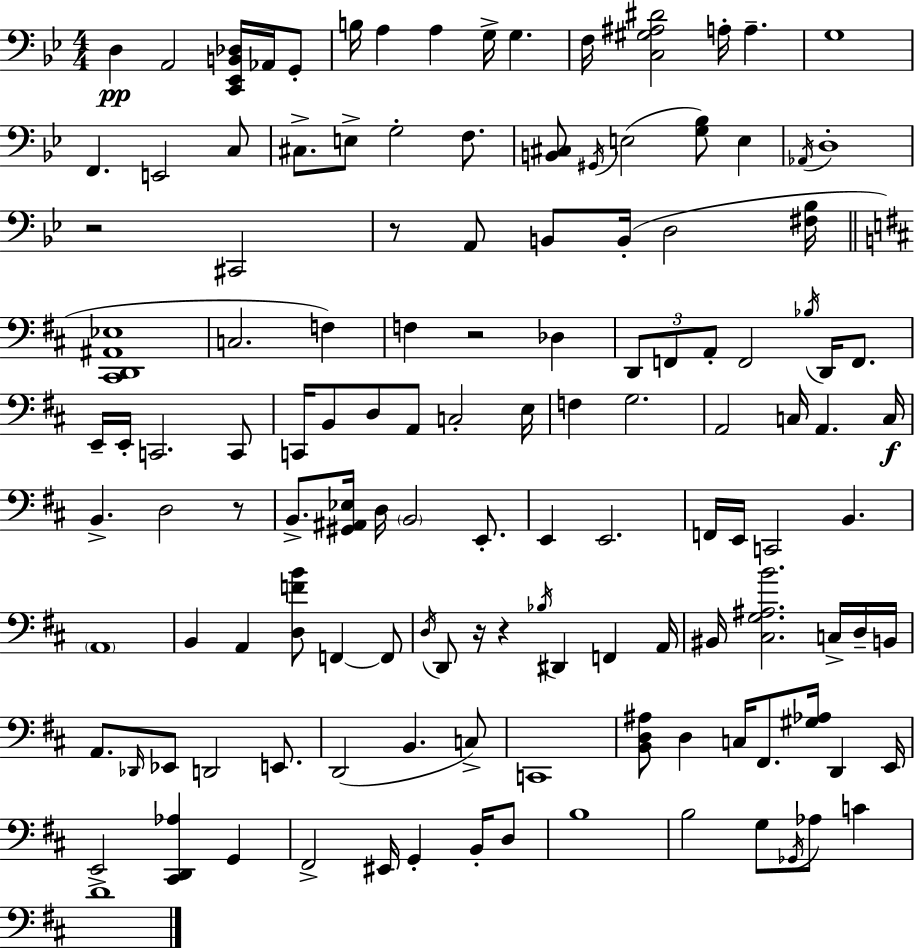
D3/q A2/h [C2,Eb2,B2,Db3]/s Ab2/s G2/e B3/s A3/q A3/q G3/s G3/q. F3/s [C3,G#3,A#3,D#4]/h A3/s A3/q. G3/w F2/q. E2/h C3/e C#3/e. E3/e G3/h F3/e. [B2,C#3]/e {G#2/s} E3/h [G3,Bb3]/e E3/q {Ab2/s} D3/w R/h C#2/h R/e A2/e B2/e B2/s D3/h [F#3,Bb3]/s [C#2,D2,A#2,Eb3]/w C3/h. F3/q F3/q R/h Db3/q 3(D2/e F2/e A2/e) F2/h {Bb3/s} D2/s F2/e. E2/s E2/s C2/h. C2/e C2/s B2/e D3/e A2/e C3/h E3/s F3/q G3/h. A2/h C3/s A2/q. C3/s B2/q. D3/h R/e B2/e. [G#2,A#2,Eb3]/s D3/s B2/h E2/e. E2/q E2/h. F2/s E2/s C2/h B2/q. A2/w B2/q A2/q [D3,F4,B4]/e F2/q F2/e {D3/s} D2/e R/s R/q {Bb3/s} D#2/q F2/q A2/s B#2/s [C#3,G3,A#3,B4]/h. C3/s D3/s B2/s A2/e. {Db2/s} Eb2/e D2/h E2/e. D2/h B2/q. C3/e C2/w [B2,D3,A#3]/e D3/q C3/s F#2/e. [G#3,Ab3]/s D2/q E2/s E2/h [C#2,D2,Ab3]/q G2/q F#2/h E#2/s G2/q B2/s D3/e B3/w B3/h G3/e {Gb2/s} Ab3/e C4/q D4/w